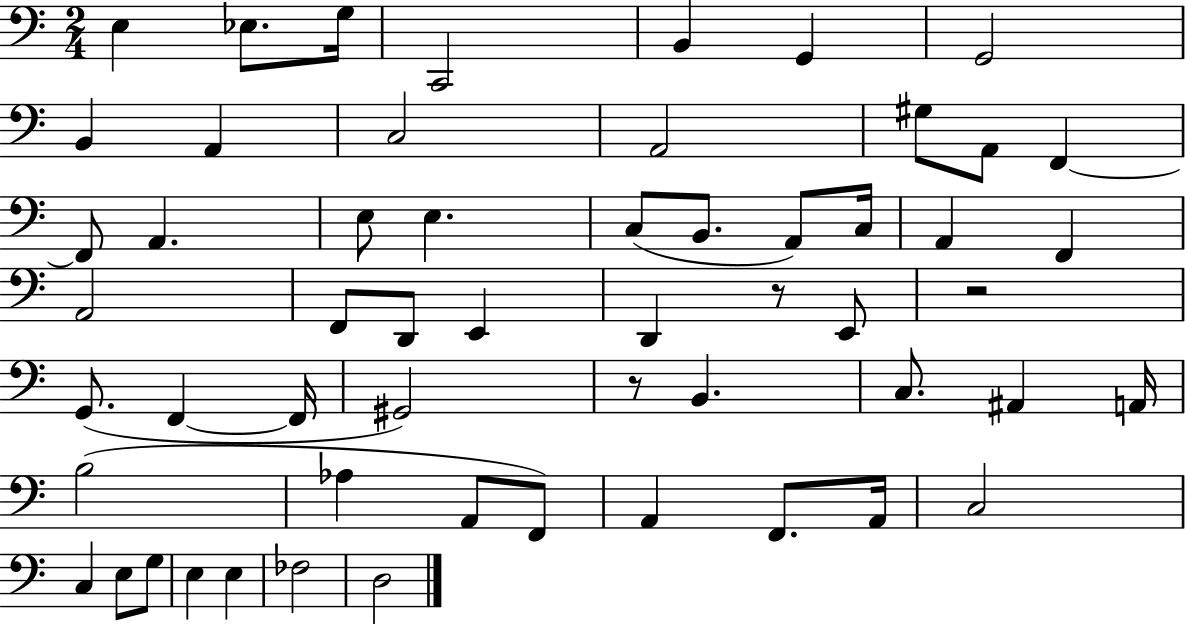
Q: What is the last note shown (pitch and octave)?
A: D3